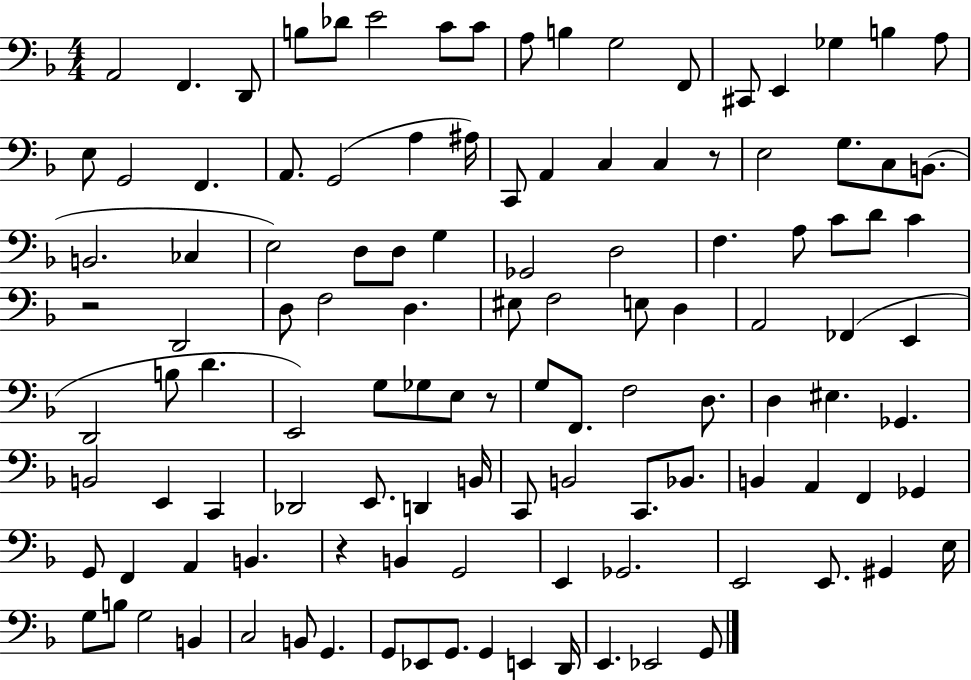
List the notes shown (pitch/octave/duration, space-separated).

A2/h F2/q. D2/e B3/e Db4/e E4/h C4/e C4/e A3/e B3/q G3/h F2/e C#2/e E2/q Gb3/q B3/q A3/e E3/e G2/h F2/q. A2/e. G2/h A3/q A#3/s C2/e A2/q C3/q C3/q R/e E3/h G3/e. C3/e B2/e. B2/h. Cb3/q E3/h D3/e D3/e G3/q Gb2/h D3/h F3/q. A3/e C4/e D4/e C4/q R/h D2/h D3/e F3/h D3/q. E#3/e F3/h E3/e D3/q A2/h Fb2/q E2/q D2/h B3/e D4/q. E2/h G3/e Gb3/e E3/e R/e G3/e F2/e. F3/h D3/e. D3/q E#3/q. Gb2/q. B2/h E2/q C2/q Db2/h E2/e. D2/q B2/s C2/e B2/h C2/e. Bb2/e. B2/q A2/q F2/q Gb2/q G2/e F2/q A2/q B2/q. R/q B2/q G2/h E2/q Gb2/h. E2/h E2/e. G#2/q E3/s G3/e B3/e G3/h B2/q C3/h B2/e G2/q. G2/e Eb2/e G2/e. G2/q E2/q D2/s E2/q. Eb2/h G2/e